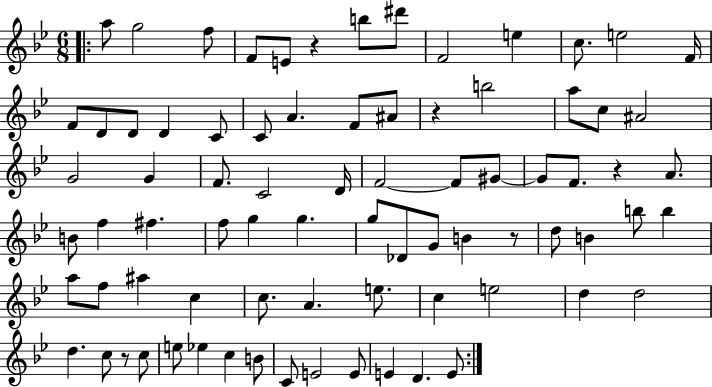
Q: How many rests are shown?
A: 5